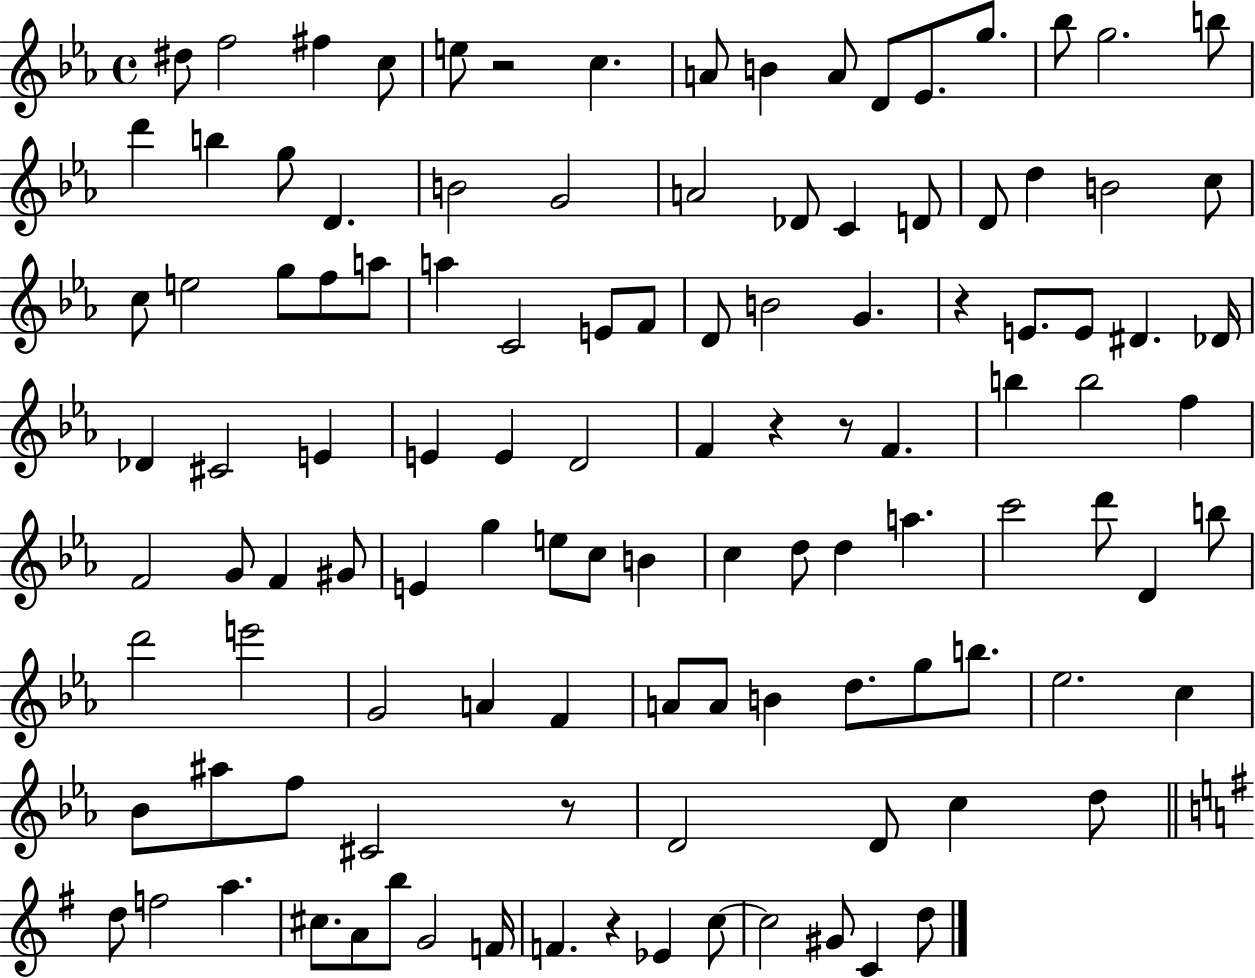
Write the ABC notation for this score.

X:1
T:
M:C
L:1/8
K:Eb
^d f4 ^f2 c | =e z4 c3 | =A =B2 =A D E3/2 g3/2 | b g6 =b |
d'2 =b2 g D3 | =B4 G4 | =A4 _D C2 =D | D d2 =B4 c |
c =e4 g f =a | =a2 C4 =E F | D =B4 G3 | z2 =E3/2 =E ^D3 _D/2 |
_D2 ^C4 =E2 | =E2 =E2 D4 | F2 z2 z F3 | =b2 =b4 f2 |
F4 G F2 ^G | =E2 g2 =e c =B2 | c2 d d2 =a3 | c'4 d' D2 =b |
d'4 =e'4 | G4 =A2 F2 | =A =A =B2 d3/2 g =b3/2 | e6 c2 |
B ^a f ^C4 z | D4 D c2 d ||
K:G
d =f4 a3 | ^c3/2 A b G4 =F/2 | =F3 z2 _E2 c- | c4 ^G C2 d |]